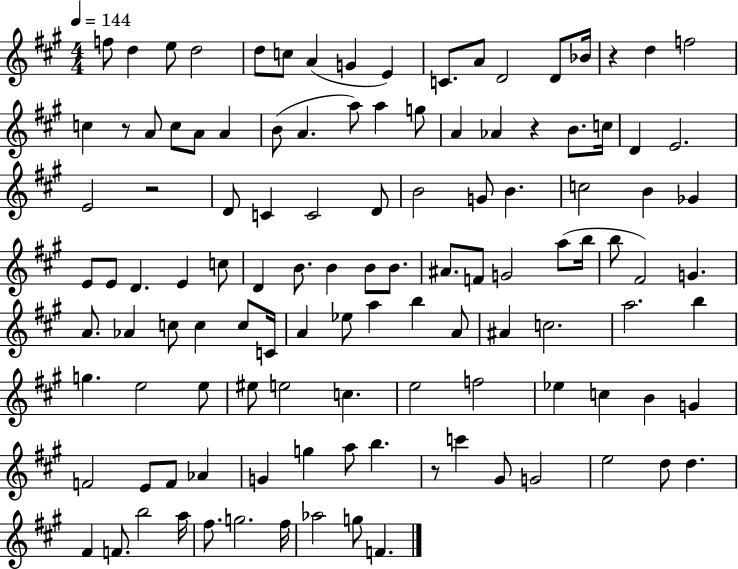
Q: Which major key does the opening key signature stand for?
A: A major